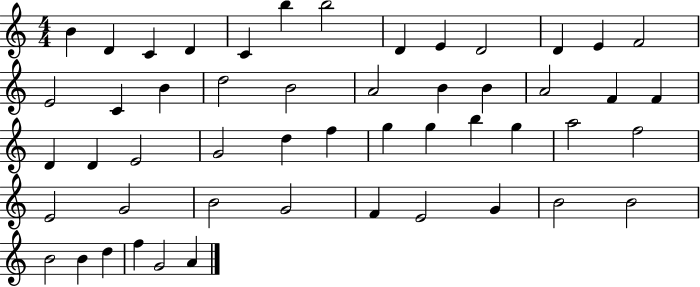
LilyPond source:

{
  \clef treble
  \numericTimeSignature
  \time 4/4
  \key c \major
  b'4 d'4 c'4 d'4 | c'4 b''4 b''2 | d'4 e'4 d'2 | d'4 e'4 f'2 | \break e'2 c'4 b'4 | d''2 b'2 | a'2 b'4 b'4 | a'2 f'4 f'4 | \break d'4 d'4 e'2 | g'2 d''4 f''4 | g''4 g''4 b''4 g''4 | a''2 f''2 | \break e'2 g'2 | b'2 g'2 | f'4 e'2 g'4 | b'2 b'2 | \break b'2 b'4 d''4 | f''4 g'2 a'4 | \bar "|."
}